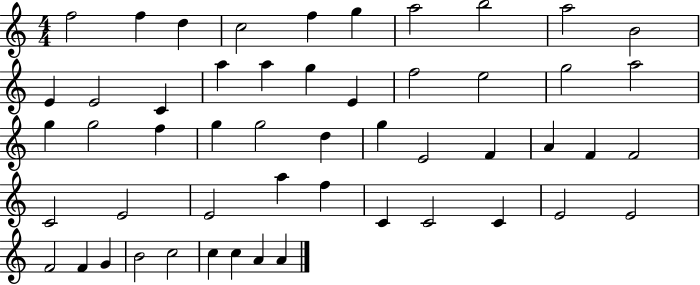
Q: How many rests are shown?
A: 0